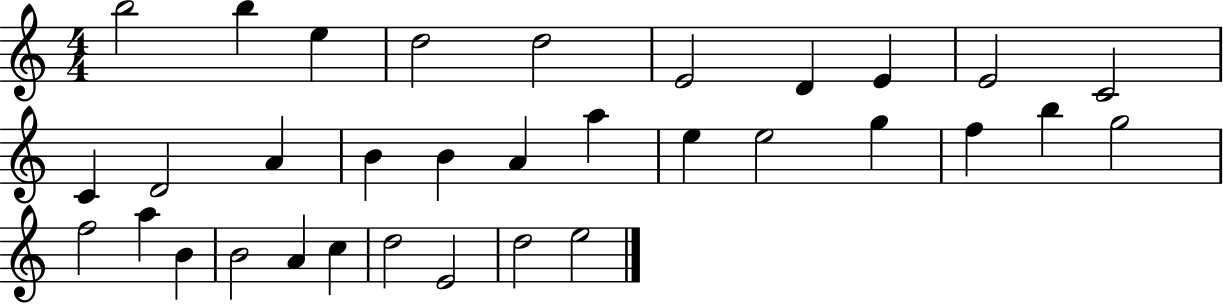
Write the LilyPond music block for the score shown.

{
  \clef treble
  \numericTimeSignature
  \time 4/4
  \key c \major
  b''2 b''4 e''4 | d''2 d''2 | e'2 d'4 e'4 | e'2 c'2 | \break c'4 d'2 a'4 | b'4 b'4 a'4 a''4 | e''4 e''2 g''4 | f''4 b''4 g''2 | \break f''2 a''4 b'4 | b'2 a'4 c''4 | d''2 e'2 | d''2 e''2 | \break \bar "|."
}